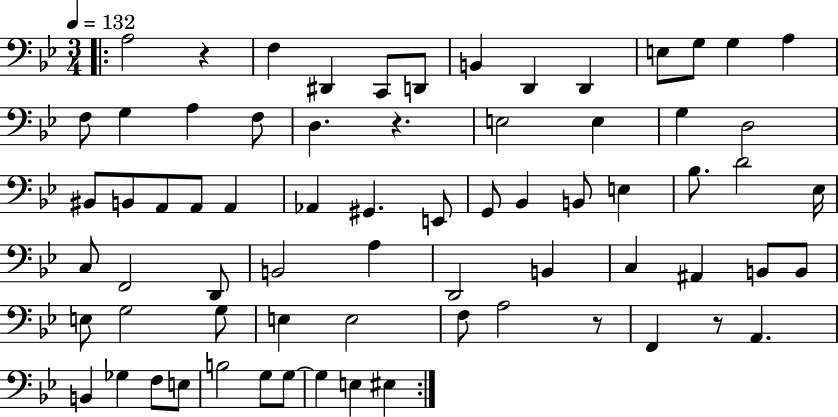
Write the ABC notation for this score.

X:1
T:
M:3/4
L:1/8
Q:1/4=132
K:Bb clef=bass
|: A,4 z2 | F,2 ^D,,2 C,, =D,, | =B,,2 D,,2 D,,2 | =E, G, G,2 A,2 |
F, G,2 A,2 F, | D,3 z3 | =E,4 =E,2 | G,2 D,4 |
^B,, =B,, A,, A,, A,,2 | _A,,2 ^G,,3 =E,, | G,, B,,2 =B,, =E,2 | B,3/2 D4 E,/2 |
C, F,,4 D,, | =B,,4 A,2 | D,,4 =B,,2 | C,2 ^A,,2 =B,, =B,, |
=E, G,4 G, | =E,2 =E,4 | F, A,4 z | F,,2 z A,,3 |
=B,,2 _G,2 F, =E, | =B,4 G, G,- | G,2 =E,2 ^E,2 :|